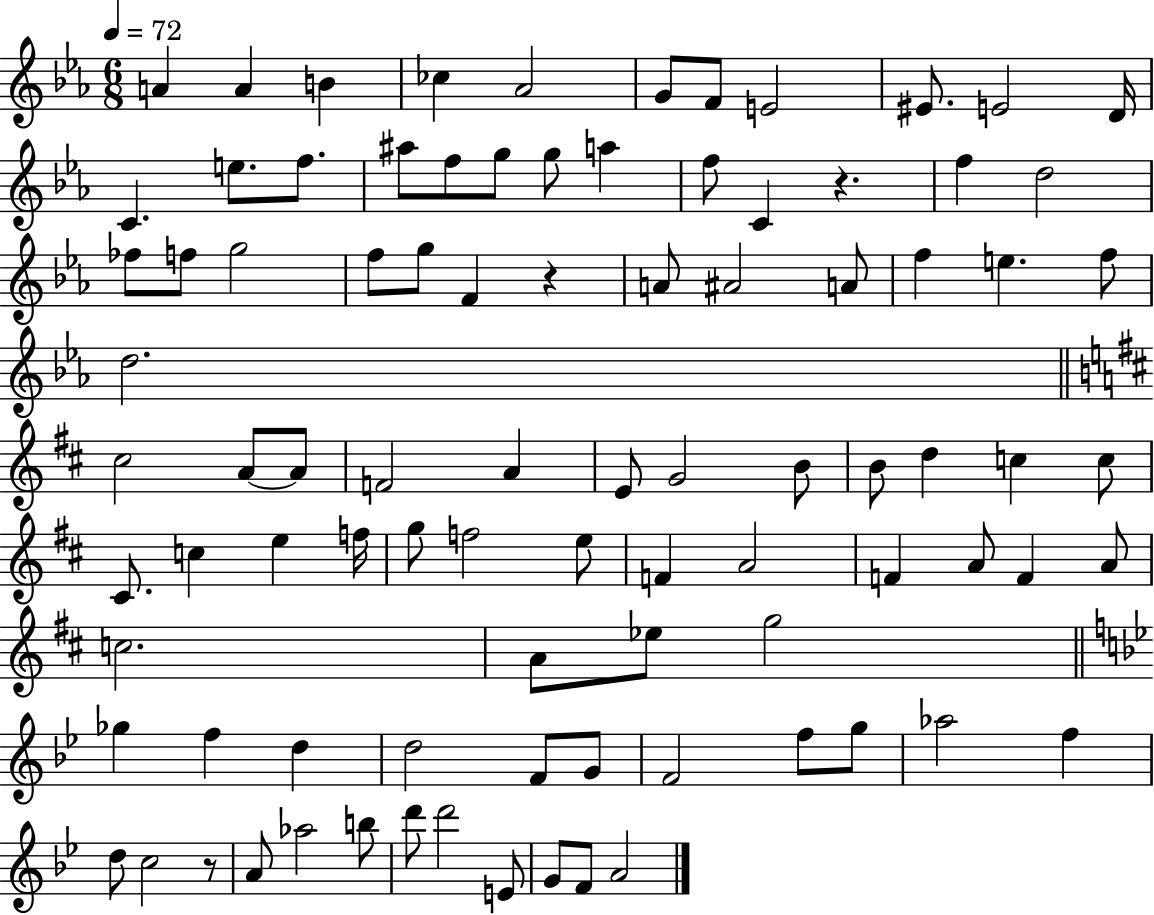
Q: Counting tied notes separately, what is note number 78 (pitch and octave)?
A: C5